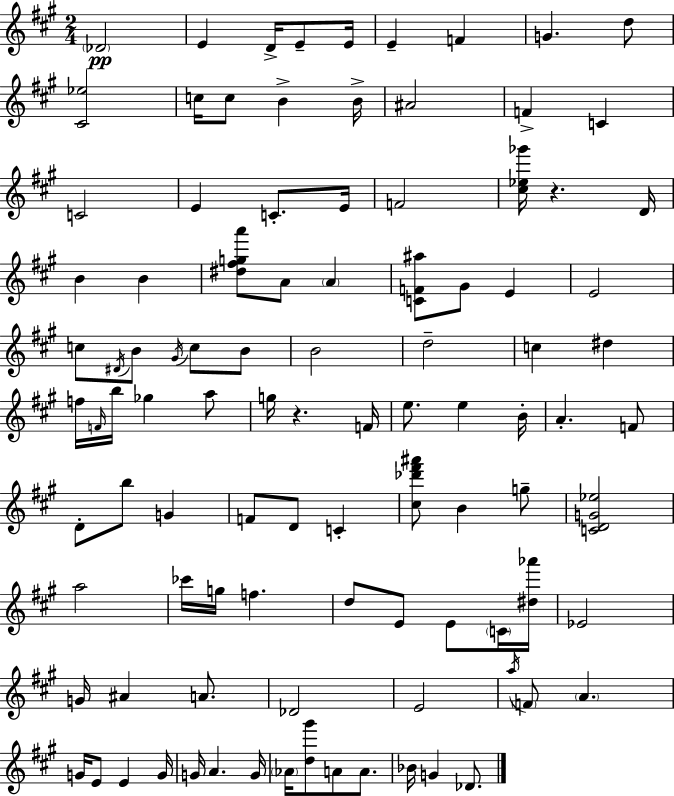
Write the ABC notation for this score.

X:1
T:
M:2/4
L:1/8
K:A
!pp!_D4 | E2 !accent!D/2 !tenuto!E E/2 | !tenuto!E2 =F2 | =G3 d |
[C_e]4 | =c/2 =c !accent!B2 !accent!B/2 | ^A4 | !accent!=F2 =C2 |
=C4 | E2 .=C3/2 E/2 | =F4 | [c_e_g']/2 z3 D/2 |
B2 B2 | [^df=ga'] A A2 | [=C=F^a] G E2 | E4 |
=c {/^D/2} B {/G/2} =c B | B4 | !tenuto!d4 | =c2 ^d2 |
=f/2 {=F/2} b/2 _g2 a | =g/2 z3 =F/2 | e3/2 e2 .B/2 | .A3 =F |
.D b =G2 | =F D .=C2 | [c_d'f'^a'] B2 !tenuto!=g | [=CD=G_e]4 |
a4 | _c'/2 =g/2 =f3 | d E E =C/2 [^d_a']/2 | _E4 |
=G/2 ^A2 =A3/2 | _D4 | E4 | {/a/2} =F A3 |
=G/2 E E2 =G/2 | =G/2 A3 =G/2 | _A/2 [dg'] =A =A3/2 | _B/2 =G2 _D3/2 |]